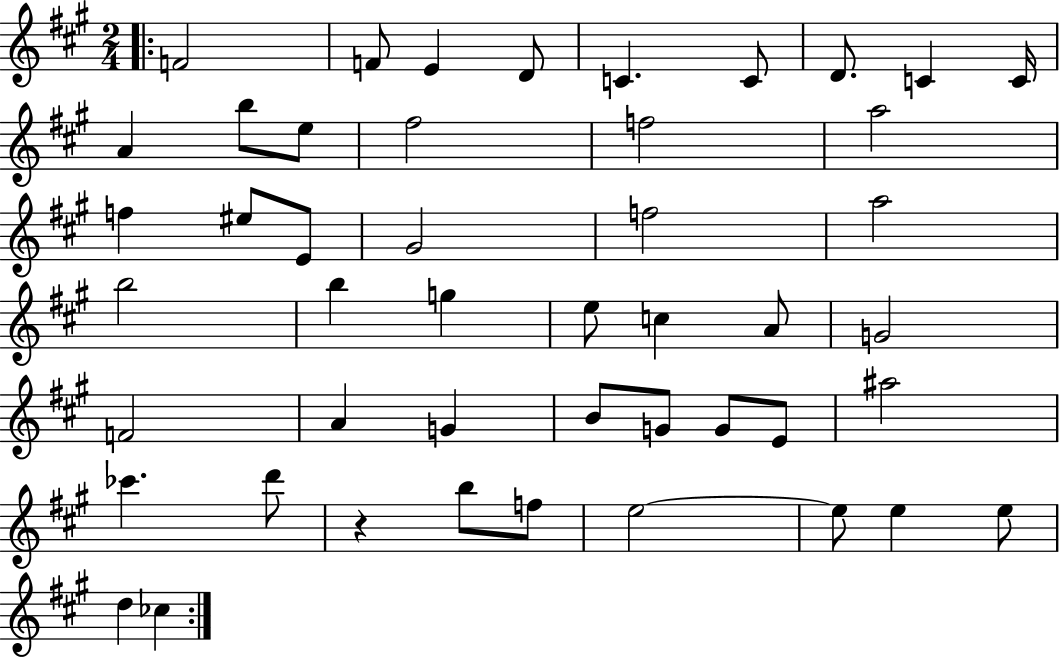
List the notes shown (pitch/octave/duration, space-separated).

F4/h F4/e E4/q D4/e C4/q. C4/e D4/e. C4/q C4/s A4/q B5/e E5/e F#5/h F5/h A5/h F5/q E#5/e E4/e G#4/h F5/h A5/h B5/h B5/q G5/q E5/e C5/q A4/e G4/h F4/h A4/q G4/q B4/e G4/e G4/e E4/e A#5/h Cb6/q. D6/e R/q B5/e F5/e E5/h E5/e E5/q E5/e D5/q Cb5/q